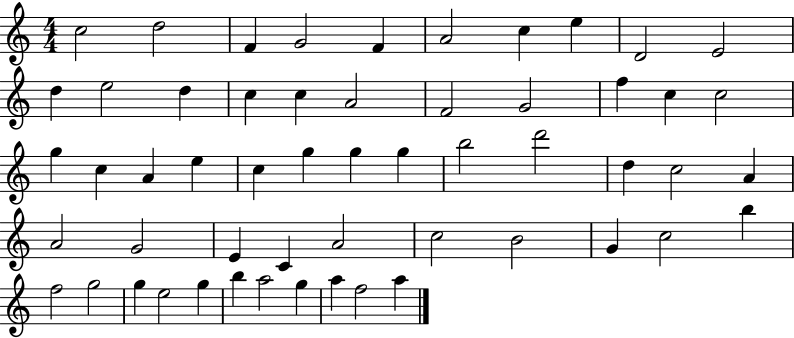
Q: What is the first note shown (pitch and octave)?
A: C5